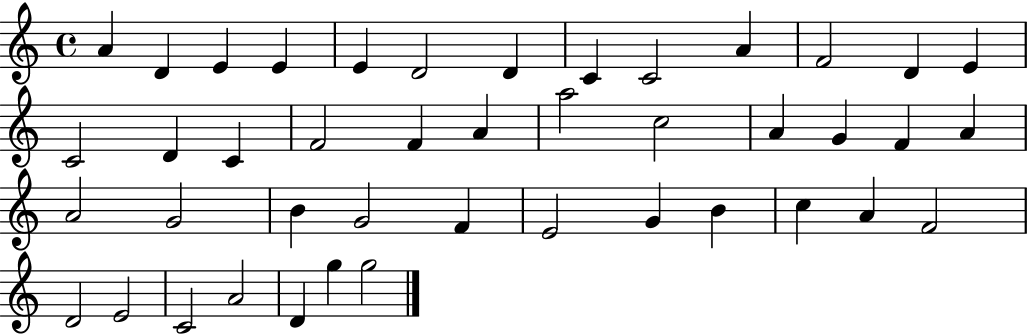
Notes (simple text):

A4/q D4/q E4/q E4/q E4/q D4/h D4/q C4/q C4/h A4/q F4/h D4/q E4/q C4/h D4/q C4/q F4/h F4/q A4/q A5/h C5/h A4/q G4/q F4/q A4/q A4/h G4/h B4/q G4/h F4/q E4/h G4/q B4/q C5/q A4/q F4/h D4/h E4/h C4/h A4/h D4/q G5/q G5/h